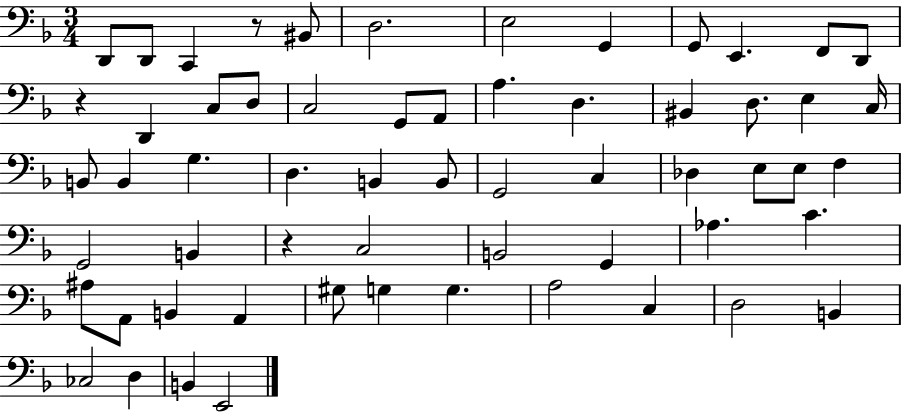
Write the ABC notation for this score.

X:1
T:
M:3/4
L:1/8
K:F clef=bass
D,, D,, C,,2 z ^B,, | D,6 | E,4 G,,2 | G,, E,,3 F,, D,, |
z2 D,,2 C, D, | C,4 G,, A,, | A,3 D,3 | ^B,,2 D,3/2 E,2 C,/2 |
=B,, =B,,2 G,3 | D,3 =B,,2 =B,, | G,,4 C,2 | _D,2 E, E, F,2 |
G,,4 =B,,2 | z2 C,4 | =B,,4 G,,2 | _A,3 C3 |
^A, =A,, =B,,2 =A,,2 | ^G, =G,2 =G,3 | A,4 C,2 | D,4 =B,,2 |
_C,4 D,2 | =B,,2 E,,4 |]